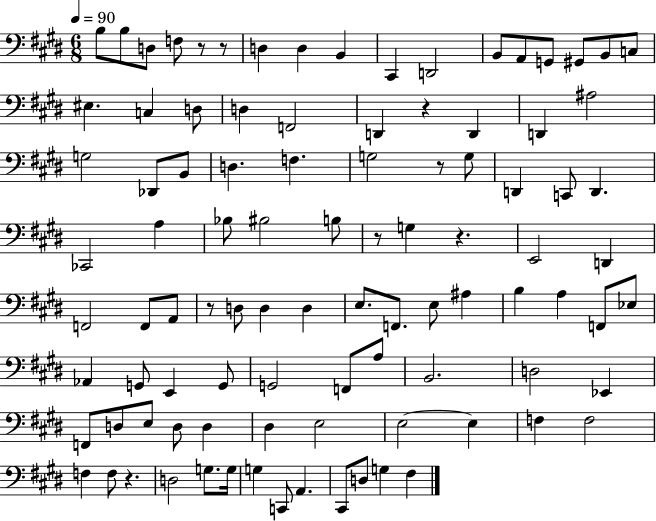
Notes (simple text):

B3/e B3/e D3/e F3/e R/e R/e D3/q D3/q B2/q C#2/q D2/h B2/e A2/e G2/e G#2/e B2/e C3/e E#3/q. C3/q D3/e D3/q F2/h D2/q R/q D2/q D2/q A#3/h G3/h Db2/e B2/e D3/q. F3/q. G3/h R/e G3/e D2/q C2/e D2/q. Cb2/h A3/q Bb3/e B#3/h B3/e R/e G3/q R/q. E2/h D2/q F2/h F2/e A2/e R/e D3/e D3/q D3/q E3/e. F2/e. E3/e A#3/q B3/q A3/q F2/e Eb3/e Ab2/q G2/e E2/q G2/e G2/h F2/e A3/e B2/h. D3/h Eb2/q F2/e D3/e E3/e D3/e D3/q D#3/q E3/h E3/h E3/q F3/q F3/h F3/q F3/e R/q. D3/h G3/e. G3/s G3/q C2/e A2/q. C#2/e D3/e G3/q F#3/q